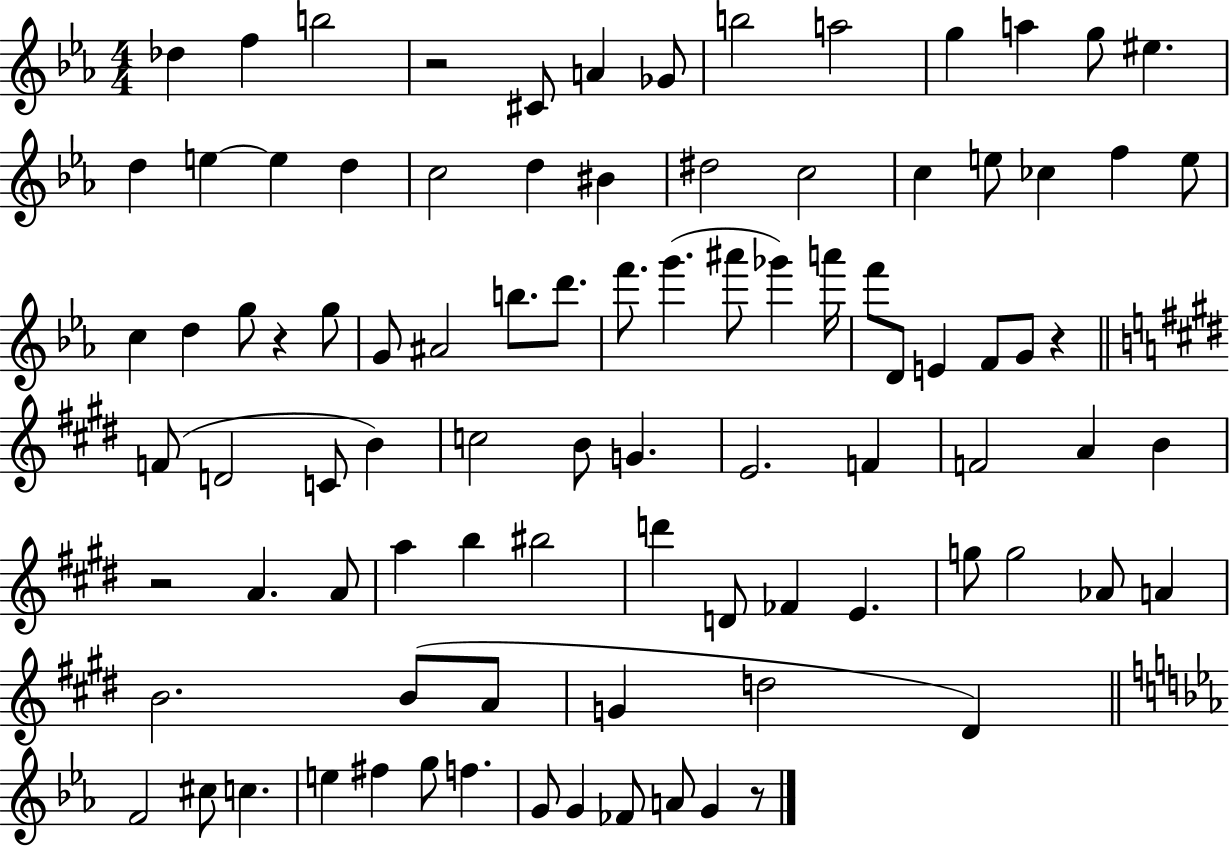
{
  \clef treble
  \numericTimeSignature
  \time 4/4
  \key ees \major
  des''4 f''4 b''2 | r2 cis'8 a'4 ges'8 | b''2 a''2 | g''4 a''4 g''8 eis''4. | \break d''4 e''4~ e''4 d''4 | c''2 d''4 bis'4 | dis''2 c''2 | c''4 e''8 ces''4 f''4 e''8 | \break c''4 d''4 g''8 r4 g''8 | g'8 ais'2 b''8. d'''8. | f'''8. g'''4.( ais'''8 ges'''4) a'''16 | f'''8 d'8 e'4 f'8 g'8 r4 | \break \bar "||" \break \key e \major f'8( d'2 c'8 b'4) | c''2 b'8 g'4. | e'2. f'4 | f'2 a'4 b'4 | \break r2 a'4. a'8 | a''4 b''4 bis''2 | d'''4 d'8 fes'4 e'4. | g''8 g''2 aes'8 a'4 | \break b'2. b'8( a'8 | g'4 d''2 dis'4) | \bar "||" \break \key ees \major f'2 cis''8 c''4. | e''4 fis''4 g''8 f''4. | g'8 g'4 fes'8 a'8 g'4 r8 | \bar "|."
}